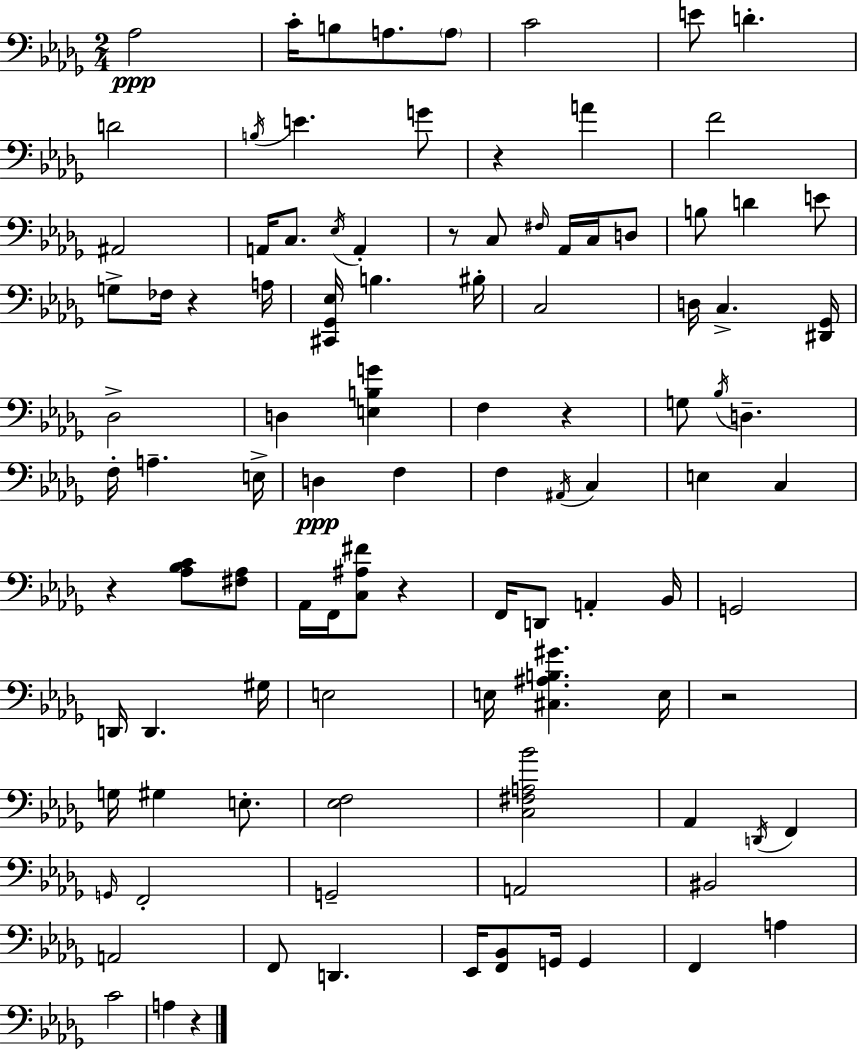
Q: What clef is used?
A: bass